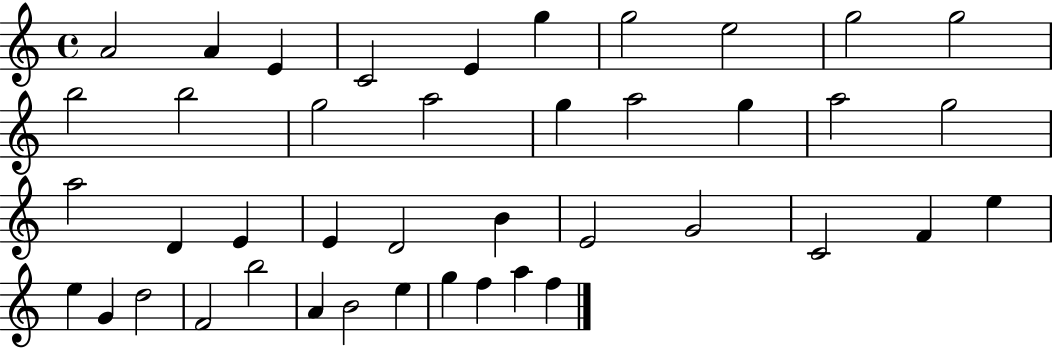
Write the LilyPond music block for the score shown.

{
  \clef treble
  \time 4/4
  \defaultTimeSignature
  \key c \major
  a'2 a'4 e'4 | c'2 e'4 g''4 | g''2 e''2 | g''2 g''2 | \break b''2 b''2 | g''2 a''2 | g''4 a''2 g''4 | a''2 g''2 | \break a''2 d'4 e'4 | e'4 d'2 b'4 | e'2 g'2 | c'2 f'4 e''4 | \break e''4 g'4 d''2 | f'2 b''2 | a'4 b'2 e''4 | g''4 f''4 a''4 f''4 | \break \bar "|."
}